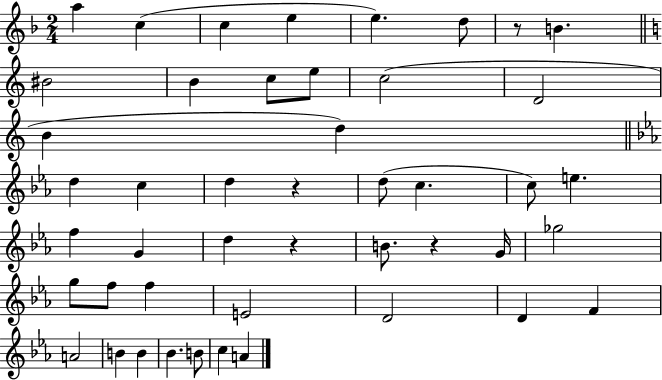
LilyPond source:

{
  \clef treble
  \numericTimeSignature
  \time 2/4
  \key f \major
  a''4 c''4( | c''4 e''4 | e''4.) d''8 | r8 b'4. | \break \bar "||" \break \key a \minor bis'2 | b'4 c''8 e''8 | c''2( | d'2 | \break b'4 d''4) | \bar "||" \break \key ees \major d''4 c''4 | d''4 r4 | d''8( c''4. | c''8) e''4. | \break f''4 g'4 | d''4 r4 | b'8. r4 g'16 | ges''2 | \break g''8 f''8 f''4 | e'2 | d'2 | d'4 f'4 | \break a'2 | b'4 b'4 | bes'4. b'8 | c''4 a'4 | \break \bar "|."
}